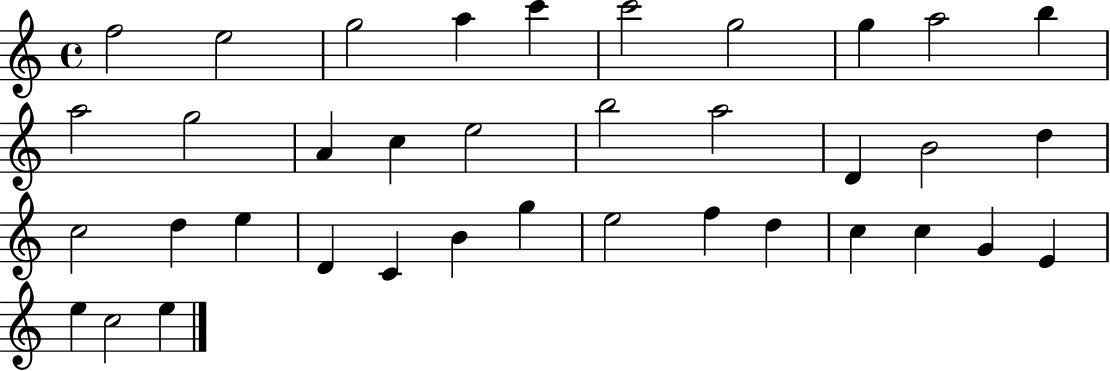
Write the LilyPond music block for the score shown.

{
  \clef treble
  \time 4/4
  \defaultTimeSignature
  \key c \major
  f''2 e''2 | g''2 a''4 c'''4 | c'''2 g''2 | g''4 a''2 b''4 | \break a''2 g''2 | a'4 c''4 e''2 | b''2 a''2 | d'4 b'2 d''4 | \break c''2 d''4 e''4 | d'4 c'4 b'4 g''4 | e''2 f''4 d''4 | c''4 c''4 g'4 e'4 | \break e''4 c''2 e''4 | \bar "|."
}